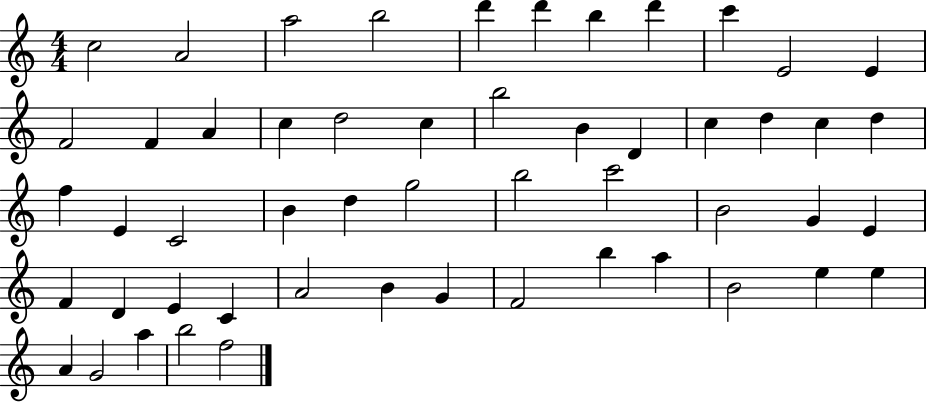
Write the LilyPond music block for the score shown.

{
  \clef treble
  \numericTimeSignature
  \time 4/4
  \key c \major
  c''2 a'2 | a''2 b''2 | d'''4 d'''4 b''4 d'''4 | c'''4 e'2 e'4 | \break f'2 f'4 a'4 | c''4 d''2 c''4 | b''2 b'4 d'4 | c''4 d''4 c''4 d''4 | \break f''4 e'4 c'2 | b'4 d''4 g''2 | b''2 c'''2 | b'2 g'4 e'4 | \break f'4 d'4 e'4 c'4 | a'2 b'4 g'4 | f'2 b''4 a''4 | b'2 e''4 e''4 | \break a'4 g'2 a''4 | b''2 f''2 | \bar "|."
}